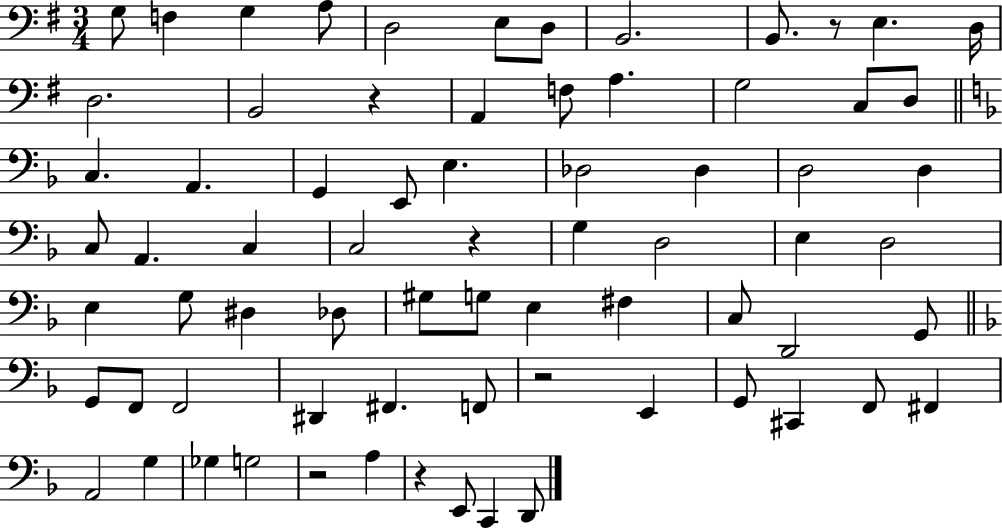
{
  \clef bass
  \numericTimeSignature
  \time 3/4
  \key g \major
  g8 f4 g4 a8 | d2 e8 d8 | b,2. | b,8. r8 e4. d16 | \break d2. | b,2 r4 | a,4 f8 a4. | g2 c8 d8 | \break \bar "||" \break \key d \minor c4. a,4. | g,4 e,8 e4. | des2 des4 | d2 d4 | \break c8 a,4. c4 | c2 r4 | g4 d2 | e4 d2 | \break e4 g8 dis4 des8 | gis8 g8 e4 fis4 | c8 d,2 g,8 | \bar "||" \break \key f \major g,8 f,8 f,2 | dis,4 fis,4. f,8 | r2 e,4 | g,8 cis,4 f,8 fis,4 | \break a,2 g4 | ges4 g2 | r2 a4 | r4 e,8 c,4 d,8 | \break \bar "|."
}